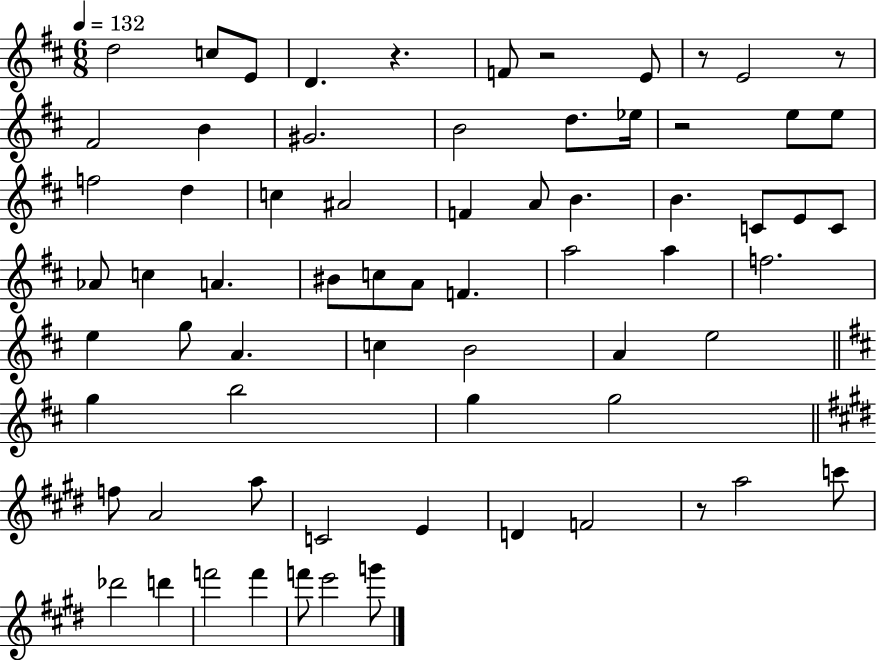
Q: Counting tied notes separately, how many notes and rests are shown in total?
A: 69